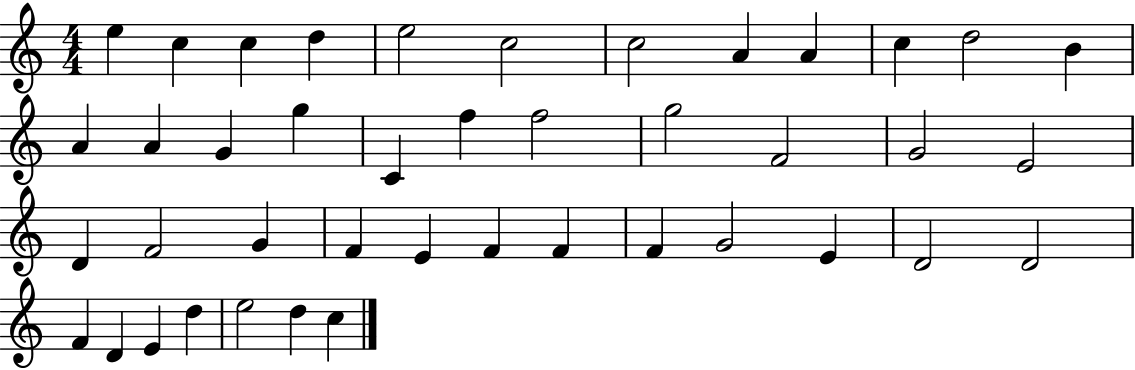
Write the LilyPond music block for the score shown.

{
  \clef treble
  \numericTimeSignature
  \time 4/4
  \key c \major
  e''4 c''4 c''4 d''4 | e''2 c''2 | c''2 a'4 a'4 | c''4 d''2 b'4 | \break a'4 a'4 g'4 g''4 | c'4 f''4 f''2 | g''2 f'2 | g'2 e'2 | \break d'4 f'2 g'4 | f'4 e'4 f'4 f'4 | f'4 g'2 e'4 | d'2 d'2 | \break f'4 d'4 e'4 d''4 | e''2 d''4 c''4 | \bar "|."
}